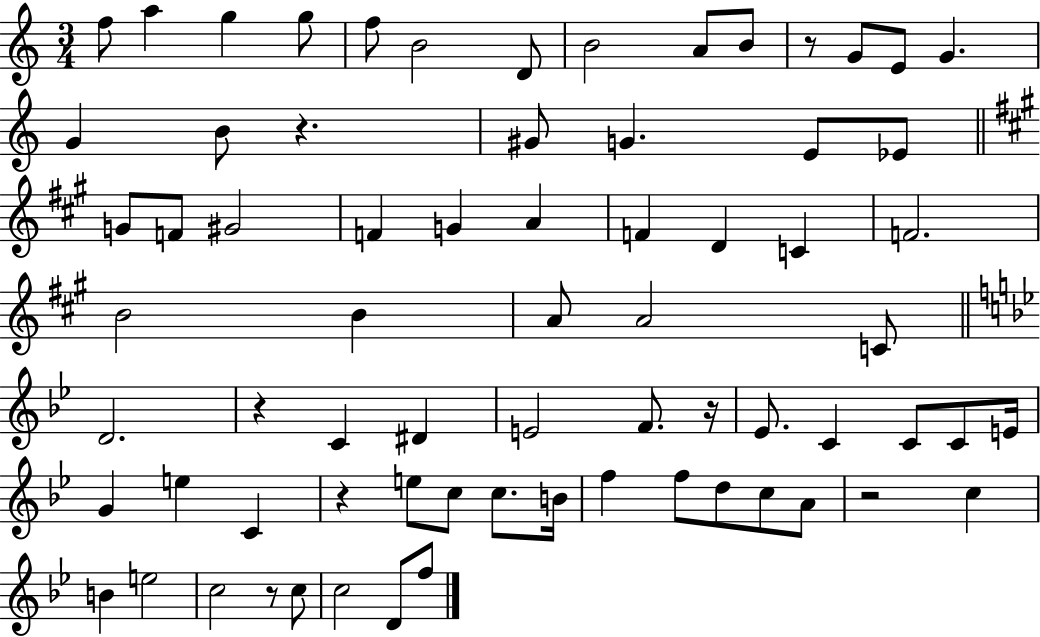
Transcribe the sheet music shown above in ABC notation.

X:1
T:
M:3/4
L:1/8
K:C
f a2 g2 g | f B4 D | B4 A B | z G E G3 |
G2 B z3 | ^G =G3 E _E ||
K:A
=G =F ^G4 | =F2 =G2 A2 | =F2 D2 =C2 | =F6 |
B4 B2 | A A4 =C ||
K:Bb
D6 | z2 C2 ^D2 | =E4 F3/2 z/2 | E3/2 C2 C C =E/2 |
G2 =e2 C2 | z2 =e c c3/2 =B/2 | f2 f d c A | z4 c2 |
=B2 =e4 | c4 z c | c4 D f |]